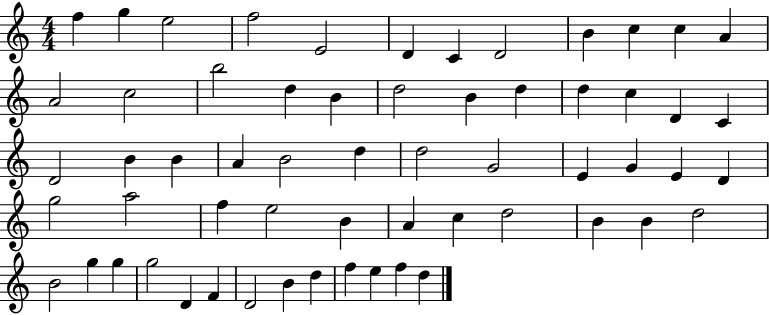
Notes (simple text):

F5/q G5/q E5/h F5/h E4/h D4/q C4/q D4/h B4/q C5/q C5/q A4/q A4/h C5/h B5/h D5/q B4/q D5/h B4/q D5/q D5/q C5/q D4/q C4/q D4/h B4/q B4/q A4/q B4/h D5/q D5/h G4/h E4/q G4/q E4/q D4/q G5/h A5/h F5/q E5/h B4/q A4/q C5/q D5/h B4/q B4/q D5/h B4/h G5/q G5/q G5/h D4/q F4/q D4/h B4/q D5/q F5/q E5/q F5/q D5/q